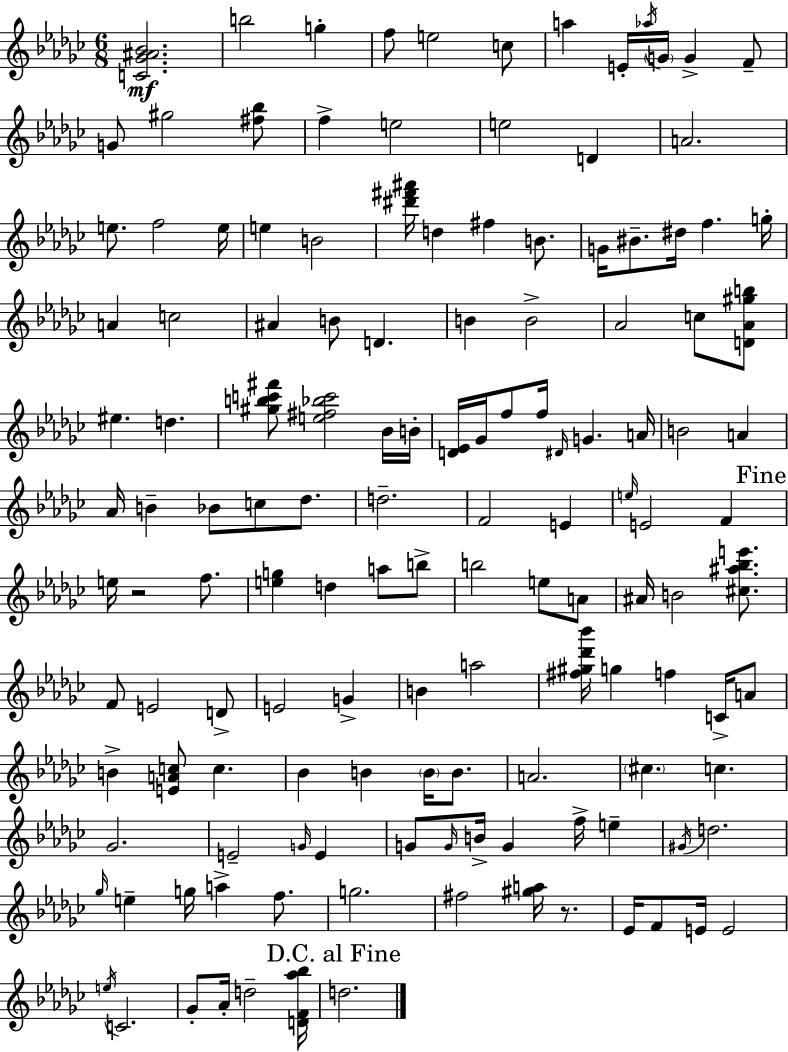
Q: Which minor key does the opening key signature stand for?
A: Eb minor